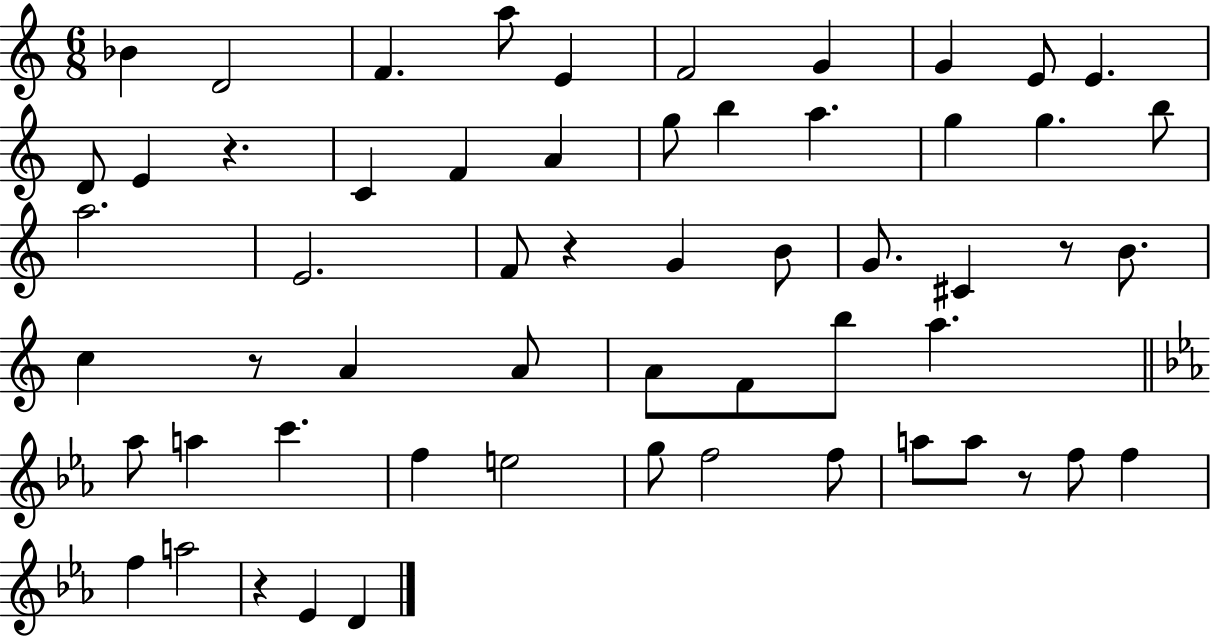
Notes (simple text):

Bb4/q D4/h F4/q. A5/e E4/q F4/h G4/q G4/q E4/e E4/q. D4/e E4/q R/q. C4/q F4/q A4/q G5/e B5/q A5/q. G5/q G5/q. B5/e A5/h. E4/h. F4/e R/q G4/q B4/e G4/e. C#4/q R/e B4/e. C5/q R/e A4/q A4/e A4/e F4/e B5/e A5/q. Ab5/e A5/q C6/q. F5/q E5/h G5/e F5/h F5/e A5/e A5/e R/e F5/e F5/q F5/q A5/h R/q Eb4/q D4/q